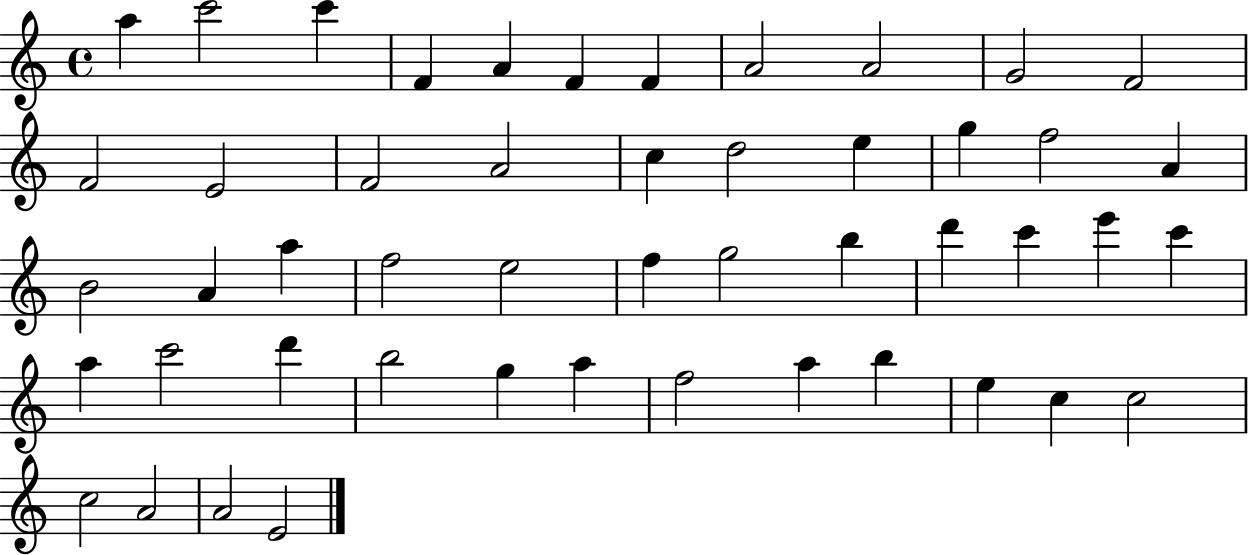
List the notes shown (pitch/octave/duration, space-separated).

A5/q C6/h C6/q F4/q A4/q F4/q F4/q A4/h A4/h G4/h F4/h F4/h E4/h F4/h A4/h C5/q D5/h E5/q G5/q F5/h A4/q B4/h A4/q A5/q F5/h E5/h F5/q G5/h B5/q D6/q C6/q E6/q C6/q A5/q C6/h D6/q B5/h G5/q A5/q F5/h A5/q B5/q E5/q C5/q C5/h C5/h A4/h A4/h E4/h